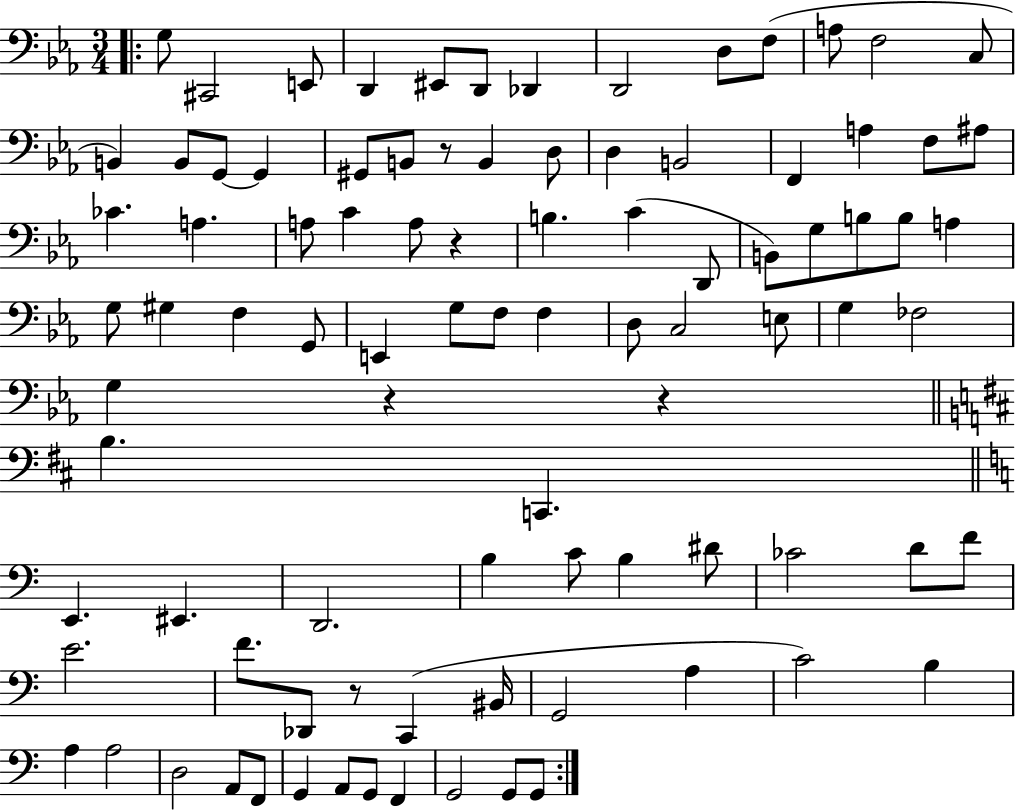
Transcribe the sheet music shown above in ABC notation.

X:1
T:
M:3/4
L:1/8
K:Eb clef=bass
|: G, ^C,,4 =E,, | D,,2 ^E,, D,, _D,,2 | D,,4 D, (F, | =A, F,4 C, |
=B,,2) =B,, G,,- G,,2 | ^G,, =B,, z =B,,2 D, | D,2 =B,,4 | F,,2 =A,2 F, ^A, |
_C3 =A,3 | =A, C2 =A, z2 | =B,3 (C2 D,, | =B,,) G, =B, =B, =A,2 |
G, ^G,2 F,2 =G,, | =E,,2 G, F, F,2 | D, C,4 =E, | G,2 _F,4 |
G,2 z2 z2 ||
K:Bm clef=bass
B,3 =C,,3 ||
K:Am clef=bass
E,,3 ^E,,3 | D,,6 | B,2 C B,2 ^D | _C4 D F |
E6 | F3/2 _D,, z (C,,2 ^B,,/2 | G,,4 A,2 | C4) B,2 |
A,2 A,4 | D,4 A,, F,, | G,,2 A,, G,, F,,2 | G,,4 G,, G,, :|